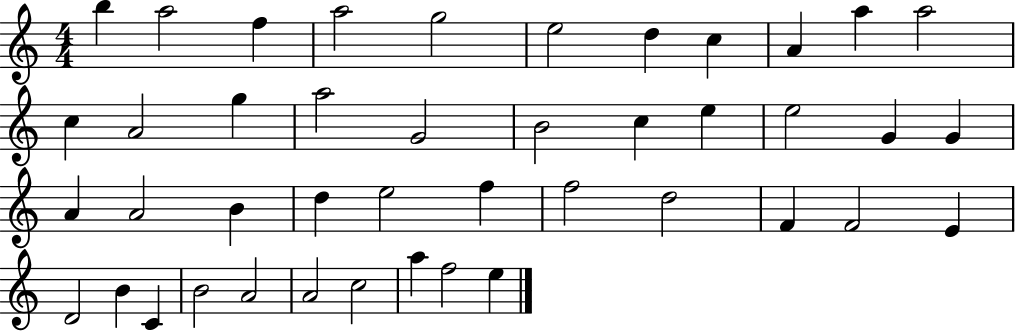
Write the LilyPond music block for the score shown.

{
  \clef treble
  \numericTimeSignature
  \time 4/4
  \key c \major
  b''4 a''2 f''4 | a''2 g''2 | e''2 d''4 c''4 | a'4 a''4 a''2 | \break c''4 a'2 g''4 | a''2 g'2 | b'2 c''4 e''4 | e''2 g'4 g'4 | \break a'4 a'2 b'4 | d''4 e''2 f''4 | f''2 d''2 | f'4 f'2 e'4 | \break d'2 b'4 c'4 | b'2 a'2 | a'2 c''2 | a''4 f''2 e''4 | \break \bar "|."
}